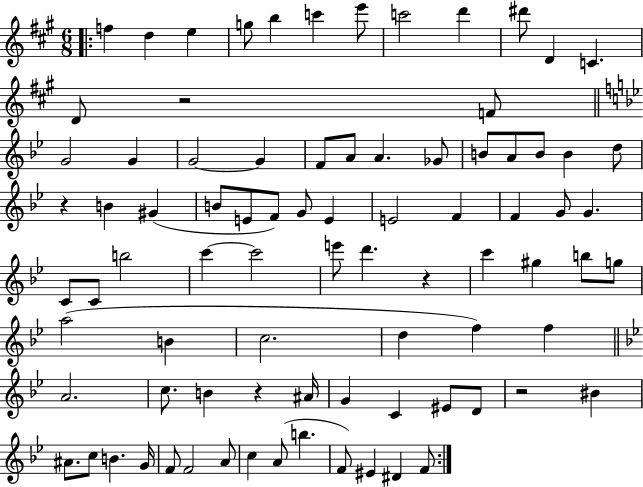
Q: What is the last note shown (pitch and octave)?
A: F4